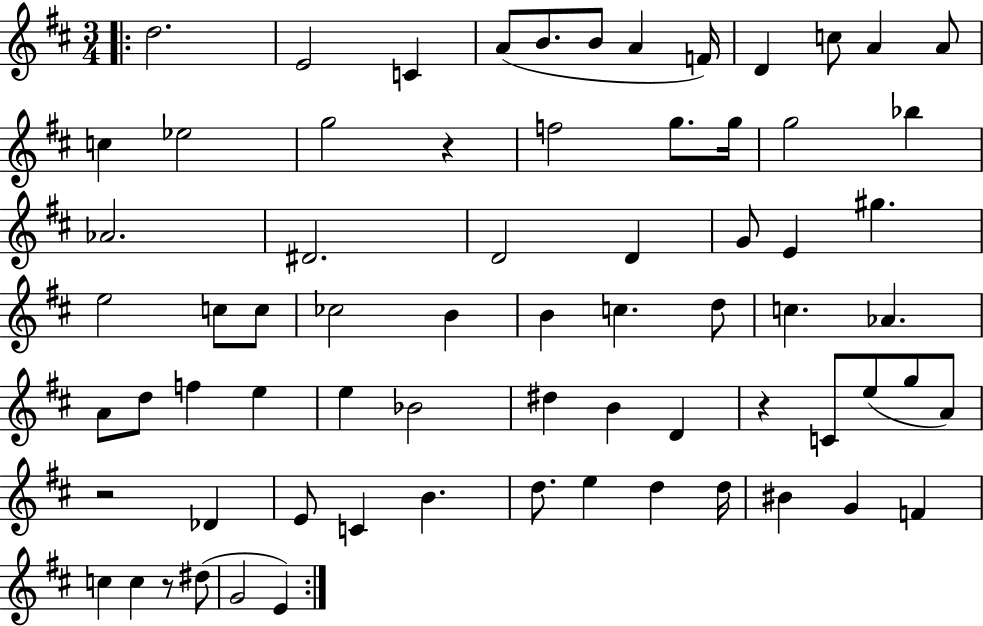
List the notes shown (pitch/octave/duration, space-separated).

D5/h. E4/h C4/q A4/e B4/e. B4/e A4/q F4/s D4/q C5/e A4/q A4/e C5/q Eb5/h G5/h R/q F5/h G5/e. G5/s G5/h Bb5/q Ab4/h. D#4/h. D4/h D4/q G4/e E4/q G#5/q. E5/h C5/e C5/e Cb5/h B4/q B4/q C5/q. D5/e C5/q. Ab4/q. A4/e D5/e F5/q E5/q E5/q Bb4/h D#5/q B4/q D4/q R/q C4/e E5/e G5/e A4/e R/h Db4/q E4/e C4/q B4/q. D5/e. E5/q D5/q D5/s B#4/q G4/q F4/q C5/q C5/q R/e D#5/e G4/h E4/q